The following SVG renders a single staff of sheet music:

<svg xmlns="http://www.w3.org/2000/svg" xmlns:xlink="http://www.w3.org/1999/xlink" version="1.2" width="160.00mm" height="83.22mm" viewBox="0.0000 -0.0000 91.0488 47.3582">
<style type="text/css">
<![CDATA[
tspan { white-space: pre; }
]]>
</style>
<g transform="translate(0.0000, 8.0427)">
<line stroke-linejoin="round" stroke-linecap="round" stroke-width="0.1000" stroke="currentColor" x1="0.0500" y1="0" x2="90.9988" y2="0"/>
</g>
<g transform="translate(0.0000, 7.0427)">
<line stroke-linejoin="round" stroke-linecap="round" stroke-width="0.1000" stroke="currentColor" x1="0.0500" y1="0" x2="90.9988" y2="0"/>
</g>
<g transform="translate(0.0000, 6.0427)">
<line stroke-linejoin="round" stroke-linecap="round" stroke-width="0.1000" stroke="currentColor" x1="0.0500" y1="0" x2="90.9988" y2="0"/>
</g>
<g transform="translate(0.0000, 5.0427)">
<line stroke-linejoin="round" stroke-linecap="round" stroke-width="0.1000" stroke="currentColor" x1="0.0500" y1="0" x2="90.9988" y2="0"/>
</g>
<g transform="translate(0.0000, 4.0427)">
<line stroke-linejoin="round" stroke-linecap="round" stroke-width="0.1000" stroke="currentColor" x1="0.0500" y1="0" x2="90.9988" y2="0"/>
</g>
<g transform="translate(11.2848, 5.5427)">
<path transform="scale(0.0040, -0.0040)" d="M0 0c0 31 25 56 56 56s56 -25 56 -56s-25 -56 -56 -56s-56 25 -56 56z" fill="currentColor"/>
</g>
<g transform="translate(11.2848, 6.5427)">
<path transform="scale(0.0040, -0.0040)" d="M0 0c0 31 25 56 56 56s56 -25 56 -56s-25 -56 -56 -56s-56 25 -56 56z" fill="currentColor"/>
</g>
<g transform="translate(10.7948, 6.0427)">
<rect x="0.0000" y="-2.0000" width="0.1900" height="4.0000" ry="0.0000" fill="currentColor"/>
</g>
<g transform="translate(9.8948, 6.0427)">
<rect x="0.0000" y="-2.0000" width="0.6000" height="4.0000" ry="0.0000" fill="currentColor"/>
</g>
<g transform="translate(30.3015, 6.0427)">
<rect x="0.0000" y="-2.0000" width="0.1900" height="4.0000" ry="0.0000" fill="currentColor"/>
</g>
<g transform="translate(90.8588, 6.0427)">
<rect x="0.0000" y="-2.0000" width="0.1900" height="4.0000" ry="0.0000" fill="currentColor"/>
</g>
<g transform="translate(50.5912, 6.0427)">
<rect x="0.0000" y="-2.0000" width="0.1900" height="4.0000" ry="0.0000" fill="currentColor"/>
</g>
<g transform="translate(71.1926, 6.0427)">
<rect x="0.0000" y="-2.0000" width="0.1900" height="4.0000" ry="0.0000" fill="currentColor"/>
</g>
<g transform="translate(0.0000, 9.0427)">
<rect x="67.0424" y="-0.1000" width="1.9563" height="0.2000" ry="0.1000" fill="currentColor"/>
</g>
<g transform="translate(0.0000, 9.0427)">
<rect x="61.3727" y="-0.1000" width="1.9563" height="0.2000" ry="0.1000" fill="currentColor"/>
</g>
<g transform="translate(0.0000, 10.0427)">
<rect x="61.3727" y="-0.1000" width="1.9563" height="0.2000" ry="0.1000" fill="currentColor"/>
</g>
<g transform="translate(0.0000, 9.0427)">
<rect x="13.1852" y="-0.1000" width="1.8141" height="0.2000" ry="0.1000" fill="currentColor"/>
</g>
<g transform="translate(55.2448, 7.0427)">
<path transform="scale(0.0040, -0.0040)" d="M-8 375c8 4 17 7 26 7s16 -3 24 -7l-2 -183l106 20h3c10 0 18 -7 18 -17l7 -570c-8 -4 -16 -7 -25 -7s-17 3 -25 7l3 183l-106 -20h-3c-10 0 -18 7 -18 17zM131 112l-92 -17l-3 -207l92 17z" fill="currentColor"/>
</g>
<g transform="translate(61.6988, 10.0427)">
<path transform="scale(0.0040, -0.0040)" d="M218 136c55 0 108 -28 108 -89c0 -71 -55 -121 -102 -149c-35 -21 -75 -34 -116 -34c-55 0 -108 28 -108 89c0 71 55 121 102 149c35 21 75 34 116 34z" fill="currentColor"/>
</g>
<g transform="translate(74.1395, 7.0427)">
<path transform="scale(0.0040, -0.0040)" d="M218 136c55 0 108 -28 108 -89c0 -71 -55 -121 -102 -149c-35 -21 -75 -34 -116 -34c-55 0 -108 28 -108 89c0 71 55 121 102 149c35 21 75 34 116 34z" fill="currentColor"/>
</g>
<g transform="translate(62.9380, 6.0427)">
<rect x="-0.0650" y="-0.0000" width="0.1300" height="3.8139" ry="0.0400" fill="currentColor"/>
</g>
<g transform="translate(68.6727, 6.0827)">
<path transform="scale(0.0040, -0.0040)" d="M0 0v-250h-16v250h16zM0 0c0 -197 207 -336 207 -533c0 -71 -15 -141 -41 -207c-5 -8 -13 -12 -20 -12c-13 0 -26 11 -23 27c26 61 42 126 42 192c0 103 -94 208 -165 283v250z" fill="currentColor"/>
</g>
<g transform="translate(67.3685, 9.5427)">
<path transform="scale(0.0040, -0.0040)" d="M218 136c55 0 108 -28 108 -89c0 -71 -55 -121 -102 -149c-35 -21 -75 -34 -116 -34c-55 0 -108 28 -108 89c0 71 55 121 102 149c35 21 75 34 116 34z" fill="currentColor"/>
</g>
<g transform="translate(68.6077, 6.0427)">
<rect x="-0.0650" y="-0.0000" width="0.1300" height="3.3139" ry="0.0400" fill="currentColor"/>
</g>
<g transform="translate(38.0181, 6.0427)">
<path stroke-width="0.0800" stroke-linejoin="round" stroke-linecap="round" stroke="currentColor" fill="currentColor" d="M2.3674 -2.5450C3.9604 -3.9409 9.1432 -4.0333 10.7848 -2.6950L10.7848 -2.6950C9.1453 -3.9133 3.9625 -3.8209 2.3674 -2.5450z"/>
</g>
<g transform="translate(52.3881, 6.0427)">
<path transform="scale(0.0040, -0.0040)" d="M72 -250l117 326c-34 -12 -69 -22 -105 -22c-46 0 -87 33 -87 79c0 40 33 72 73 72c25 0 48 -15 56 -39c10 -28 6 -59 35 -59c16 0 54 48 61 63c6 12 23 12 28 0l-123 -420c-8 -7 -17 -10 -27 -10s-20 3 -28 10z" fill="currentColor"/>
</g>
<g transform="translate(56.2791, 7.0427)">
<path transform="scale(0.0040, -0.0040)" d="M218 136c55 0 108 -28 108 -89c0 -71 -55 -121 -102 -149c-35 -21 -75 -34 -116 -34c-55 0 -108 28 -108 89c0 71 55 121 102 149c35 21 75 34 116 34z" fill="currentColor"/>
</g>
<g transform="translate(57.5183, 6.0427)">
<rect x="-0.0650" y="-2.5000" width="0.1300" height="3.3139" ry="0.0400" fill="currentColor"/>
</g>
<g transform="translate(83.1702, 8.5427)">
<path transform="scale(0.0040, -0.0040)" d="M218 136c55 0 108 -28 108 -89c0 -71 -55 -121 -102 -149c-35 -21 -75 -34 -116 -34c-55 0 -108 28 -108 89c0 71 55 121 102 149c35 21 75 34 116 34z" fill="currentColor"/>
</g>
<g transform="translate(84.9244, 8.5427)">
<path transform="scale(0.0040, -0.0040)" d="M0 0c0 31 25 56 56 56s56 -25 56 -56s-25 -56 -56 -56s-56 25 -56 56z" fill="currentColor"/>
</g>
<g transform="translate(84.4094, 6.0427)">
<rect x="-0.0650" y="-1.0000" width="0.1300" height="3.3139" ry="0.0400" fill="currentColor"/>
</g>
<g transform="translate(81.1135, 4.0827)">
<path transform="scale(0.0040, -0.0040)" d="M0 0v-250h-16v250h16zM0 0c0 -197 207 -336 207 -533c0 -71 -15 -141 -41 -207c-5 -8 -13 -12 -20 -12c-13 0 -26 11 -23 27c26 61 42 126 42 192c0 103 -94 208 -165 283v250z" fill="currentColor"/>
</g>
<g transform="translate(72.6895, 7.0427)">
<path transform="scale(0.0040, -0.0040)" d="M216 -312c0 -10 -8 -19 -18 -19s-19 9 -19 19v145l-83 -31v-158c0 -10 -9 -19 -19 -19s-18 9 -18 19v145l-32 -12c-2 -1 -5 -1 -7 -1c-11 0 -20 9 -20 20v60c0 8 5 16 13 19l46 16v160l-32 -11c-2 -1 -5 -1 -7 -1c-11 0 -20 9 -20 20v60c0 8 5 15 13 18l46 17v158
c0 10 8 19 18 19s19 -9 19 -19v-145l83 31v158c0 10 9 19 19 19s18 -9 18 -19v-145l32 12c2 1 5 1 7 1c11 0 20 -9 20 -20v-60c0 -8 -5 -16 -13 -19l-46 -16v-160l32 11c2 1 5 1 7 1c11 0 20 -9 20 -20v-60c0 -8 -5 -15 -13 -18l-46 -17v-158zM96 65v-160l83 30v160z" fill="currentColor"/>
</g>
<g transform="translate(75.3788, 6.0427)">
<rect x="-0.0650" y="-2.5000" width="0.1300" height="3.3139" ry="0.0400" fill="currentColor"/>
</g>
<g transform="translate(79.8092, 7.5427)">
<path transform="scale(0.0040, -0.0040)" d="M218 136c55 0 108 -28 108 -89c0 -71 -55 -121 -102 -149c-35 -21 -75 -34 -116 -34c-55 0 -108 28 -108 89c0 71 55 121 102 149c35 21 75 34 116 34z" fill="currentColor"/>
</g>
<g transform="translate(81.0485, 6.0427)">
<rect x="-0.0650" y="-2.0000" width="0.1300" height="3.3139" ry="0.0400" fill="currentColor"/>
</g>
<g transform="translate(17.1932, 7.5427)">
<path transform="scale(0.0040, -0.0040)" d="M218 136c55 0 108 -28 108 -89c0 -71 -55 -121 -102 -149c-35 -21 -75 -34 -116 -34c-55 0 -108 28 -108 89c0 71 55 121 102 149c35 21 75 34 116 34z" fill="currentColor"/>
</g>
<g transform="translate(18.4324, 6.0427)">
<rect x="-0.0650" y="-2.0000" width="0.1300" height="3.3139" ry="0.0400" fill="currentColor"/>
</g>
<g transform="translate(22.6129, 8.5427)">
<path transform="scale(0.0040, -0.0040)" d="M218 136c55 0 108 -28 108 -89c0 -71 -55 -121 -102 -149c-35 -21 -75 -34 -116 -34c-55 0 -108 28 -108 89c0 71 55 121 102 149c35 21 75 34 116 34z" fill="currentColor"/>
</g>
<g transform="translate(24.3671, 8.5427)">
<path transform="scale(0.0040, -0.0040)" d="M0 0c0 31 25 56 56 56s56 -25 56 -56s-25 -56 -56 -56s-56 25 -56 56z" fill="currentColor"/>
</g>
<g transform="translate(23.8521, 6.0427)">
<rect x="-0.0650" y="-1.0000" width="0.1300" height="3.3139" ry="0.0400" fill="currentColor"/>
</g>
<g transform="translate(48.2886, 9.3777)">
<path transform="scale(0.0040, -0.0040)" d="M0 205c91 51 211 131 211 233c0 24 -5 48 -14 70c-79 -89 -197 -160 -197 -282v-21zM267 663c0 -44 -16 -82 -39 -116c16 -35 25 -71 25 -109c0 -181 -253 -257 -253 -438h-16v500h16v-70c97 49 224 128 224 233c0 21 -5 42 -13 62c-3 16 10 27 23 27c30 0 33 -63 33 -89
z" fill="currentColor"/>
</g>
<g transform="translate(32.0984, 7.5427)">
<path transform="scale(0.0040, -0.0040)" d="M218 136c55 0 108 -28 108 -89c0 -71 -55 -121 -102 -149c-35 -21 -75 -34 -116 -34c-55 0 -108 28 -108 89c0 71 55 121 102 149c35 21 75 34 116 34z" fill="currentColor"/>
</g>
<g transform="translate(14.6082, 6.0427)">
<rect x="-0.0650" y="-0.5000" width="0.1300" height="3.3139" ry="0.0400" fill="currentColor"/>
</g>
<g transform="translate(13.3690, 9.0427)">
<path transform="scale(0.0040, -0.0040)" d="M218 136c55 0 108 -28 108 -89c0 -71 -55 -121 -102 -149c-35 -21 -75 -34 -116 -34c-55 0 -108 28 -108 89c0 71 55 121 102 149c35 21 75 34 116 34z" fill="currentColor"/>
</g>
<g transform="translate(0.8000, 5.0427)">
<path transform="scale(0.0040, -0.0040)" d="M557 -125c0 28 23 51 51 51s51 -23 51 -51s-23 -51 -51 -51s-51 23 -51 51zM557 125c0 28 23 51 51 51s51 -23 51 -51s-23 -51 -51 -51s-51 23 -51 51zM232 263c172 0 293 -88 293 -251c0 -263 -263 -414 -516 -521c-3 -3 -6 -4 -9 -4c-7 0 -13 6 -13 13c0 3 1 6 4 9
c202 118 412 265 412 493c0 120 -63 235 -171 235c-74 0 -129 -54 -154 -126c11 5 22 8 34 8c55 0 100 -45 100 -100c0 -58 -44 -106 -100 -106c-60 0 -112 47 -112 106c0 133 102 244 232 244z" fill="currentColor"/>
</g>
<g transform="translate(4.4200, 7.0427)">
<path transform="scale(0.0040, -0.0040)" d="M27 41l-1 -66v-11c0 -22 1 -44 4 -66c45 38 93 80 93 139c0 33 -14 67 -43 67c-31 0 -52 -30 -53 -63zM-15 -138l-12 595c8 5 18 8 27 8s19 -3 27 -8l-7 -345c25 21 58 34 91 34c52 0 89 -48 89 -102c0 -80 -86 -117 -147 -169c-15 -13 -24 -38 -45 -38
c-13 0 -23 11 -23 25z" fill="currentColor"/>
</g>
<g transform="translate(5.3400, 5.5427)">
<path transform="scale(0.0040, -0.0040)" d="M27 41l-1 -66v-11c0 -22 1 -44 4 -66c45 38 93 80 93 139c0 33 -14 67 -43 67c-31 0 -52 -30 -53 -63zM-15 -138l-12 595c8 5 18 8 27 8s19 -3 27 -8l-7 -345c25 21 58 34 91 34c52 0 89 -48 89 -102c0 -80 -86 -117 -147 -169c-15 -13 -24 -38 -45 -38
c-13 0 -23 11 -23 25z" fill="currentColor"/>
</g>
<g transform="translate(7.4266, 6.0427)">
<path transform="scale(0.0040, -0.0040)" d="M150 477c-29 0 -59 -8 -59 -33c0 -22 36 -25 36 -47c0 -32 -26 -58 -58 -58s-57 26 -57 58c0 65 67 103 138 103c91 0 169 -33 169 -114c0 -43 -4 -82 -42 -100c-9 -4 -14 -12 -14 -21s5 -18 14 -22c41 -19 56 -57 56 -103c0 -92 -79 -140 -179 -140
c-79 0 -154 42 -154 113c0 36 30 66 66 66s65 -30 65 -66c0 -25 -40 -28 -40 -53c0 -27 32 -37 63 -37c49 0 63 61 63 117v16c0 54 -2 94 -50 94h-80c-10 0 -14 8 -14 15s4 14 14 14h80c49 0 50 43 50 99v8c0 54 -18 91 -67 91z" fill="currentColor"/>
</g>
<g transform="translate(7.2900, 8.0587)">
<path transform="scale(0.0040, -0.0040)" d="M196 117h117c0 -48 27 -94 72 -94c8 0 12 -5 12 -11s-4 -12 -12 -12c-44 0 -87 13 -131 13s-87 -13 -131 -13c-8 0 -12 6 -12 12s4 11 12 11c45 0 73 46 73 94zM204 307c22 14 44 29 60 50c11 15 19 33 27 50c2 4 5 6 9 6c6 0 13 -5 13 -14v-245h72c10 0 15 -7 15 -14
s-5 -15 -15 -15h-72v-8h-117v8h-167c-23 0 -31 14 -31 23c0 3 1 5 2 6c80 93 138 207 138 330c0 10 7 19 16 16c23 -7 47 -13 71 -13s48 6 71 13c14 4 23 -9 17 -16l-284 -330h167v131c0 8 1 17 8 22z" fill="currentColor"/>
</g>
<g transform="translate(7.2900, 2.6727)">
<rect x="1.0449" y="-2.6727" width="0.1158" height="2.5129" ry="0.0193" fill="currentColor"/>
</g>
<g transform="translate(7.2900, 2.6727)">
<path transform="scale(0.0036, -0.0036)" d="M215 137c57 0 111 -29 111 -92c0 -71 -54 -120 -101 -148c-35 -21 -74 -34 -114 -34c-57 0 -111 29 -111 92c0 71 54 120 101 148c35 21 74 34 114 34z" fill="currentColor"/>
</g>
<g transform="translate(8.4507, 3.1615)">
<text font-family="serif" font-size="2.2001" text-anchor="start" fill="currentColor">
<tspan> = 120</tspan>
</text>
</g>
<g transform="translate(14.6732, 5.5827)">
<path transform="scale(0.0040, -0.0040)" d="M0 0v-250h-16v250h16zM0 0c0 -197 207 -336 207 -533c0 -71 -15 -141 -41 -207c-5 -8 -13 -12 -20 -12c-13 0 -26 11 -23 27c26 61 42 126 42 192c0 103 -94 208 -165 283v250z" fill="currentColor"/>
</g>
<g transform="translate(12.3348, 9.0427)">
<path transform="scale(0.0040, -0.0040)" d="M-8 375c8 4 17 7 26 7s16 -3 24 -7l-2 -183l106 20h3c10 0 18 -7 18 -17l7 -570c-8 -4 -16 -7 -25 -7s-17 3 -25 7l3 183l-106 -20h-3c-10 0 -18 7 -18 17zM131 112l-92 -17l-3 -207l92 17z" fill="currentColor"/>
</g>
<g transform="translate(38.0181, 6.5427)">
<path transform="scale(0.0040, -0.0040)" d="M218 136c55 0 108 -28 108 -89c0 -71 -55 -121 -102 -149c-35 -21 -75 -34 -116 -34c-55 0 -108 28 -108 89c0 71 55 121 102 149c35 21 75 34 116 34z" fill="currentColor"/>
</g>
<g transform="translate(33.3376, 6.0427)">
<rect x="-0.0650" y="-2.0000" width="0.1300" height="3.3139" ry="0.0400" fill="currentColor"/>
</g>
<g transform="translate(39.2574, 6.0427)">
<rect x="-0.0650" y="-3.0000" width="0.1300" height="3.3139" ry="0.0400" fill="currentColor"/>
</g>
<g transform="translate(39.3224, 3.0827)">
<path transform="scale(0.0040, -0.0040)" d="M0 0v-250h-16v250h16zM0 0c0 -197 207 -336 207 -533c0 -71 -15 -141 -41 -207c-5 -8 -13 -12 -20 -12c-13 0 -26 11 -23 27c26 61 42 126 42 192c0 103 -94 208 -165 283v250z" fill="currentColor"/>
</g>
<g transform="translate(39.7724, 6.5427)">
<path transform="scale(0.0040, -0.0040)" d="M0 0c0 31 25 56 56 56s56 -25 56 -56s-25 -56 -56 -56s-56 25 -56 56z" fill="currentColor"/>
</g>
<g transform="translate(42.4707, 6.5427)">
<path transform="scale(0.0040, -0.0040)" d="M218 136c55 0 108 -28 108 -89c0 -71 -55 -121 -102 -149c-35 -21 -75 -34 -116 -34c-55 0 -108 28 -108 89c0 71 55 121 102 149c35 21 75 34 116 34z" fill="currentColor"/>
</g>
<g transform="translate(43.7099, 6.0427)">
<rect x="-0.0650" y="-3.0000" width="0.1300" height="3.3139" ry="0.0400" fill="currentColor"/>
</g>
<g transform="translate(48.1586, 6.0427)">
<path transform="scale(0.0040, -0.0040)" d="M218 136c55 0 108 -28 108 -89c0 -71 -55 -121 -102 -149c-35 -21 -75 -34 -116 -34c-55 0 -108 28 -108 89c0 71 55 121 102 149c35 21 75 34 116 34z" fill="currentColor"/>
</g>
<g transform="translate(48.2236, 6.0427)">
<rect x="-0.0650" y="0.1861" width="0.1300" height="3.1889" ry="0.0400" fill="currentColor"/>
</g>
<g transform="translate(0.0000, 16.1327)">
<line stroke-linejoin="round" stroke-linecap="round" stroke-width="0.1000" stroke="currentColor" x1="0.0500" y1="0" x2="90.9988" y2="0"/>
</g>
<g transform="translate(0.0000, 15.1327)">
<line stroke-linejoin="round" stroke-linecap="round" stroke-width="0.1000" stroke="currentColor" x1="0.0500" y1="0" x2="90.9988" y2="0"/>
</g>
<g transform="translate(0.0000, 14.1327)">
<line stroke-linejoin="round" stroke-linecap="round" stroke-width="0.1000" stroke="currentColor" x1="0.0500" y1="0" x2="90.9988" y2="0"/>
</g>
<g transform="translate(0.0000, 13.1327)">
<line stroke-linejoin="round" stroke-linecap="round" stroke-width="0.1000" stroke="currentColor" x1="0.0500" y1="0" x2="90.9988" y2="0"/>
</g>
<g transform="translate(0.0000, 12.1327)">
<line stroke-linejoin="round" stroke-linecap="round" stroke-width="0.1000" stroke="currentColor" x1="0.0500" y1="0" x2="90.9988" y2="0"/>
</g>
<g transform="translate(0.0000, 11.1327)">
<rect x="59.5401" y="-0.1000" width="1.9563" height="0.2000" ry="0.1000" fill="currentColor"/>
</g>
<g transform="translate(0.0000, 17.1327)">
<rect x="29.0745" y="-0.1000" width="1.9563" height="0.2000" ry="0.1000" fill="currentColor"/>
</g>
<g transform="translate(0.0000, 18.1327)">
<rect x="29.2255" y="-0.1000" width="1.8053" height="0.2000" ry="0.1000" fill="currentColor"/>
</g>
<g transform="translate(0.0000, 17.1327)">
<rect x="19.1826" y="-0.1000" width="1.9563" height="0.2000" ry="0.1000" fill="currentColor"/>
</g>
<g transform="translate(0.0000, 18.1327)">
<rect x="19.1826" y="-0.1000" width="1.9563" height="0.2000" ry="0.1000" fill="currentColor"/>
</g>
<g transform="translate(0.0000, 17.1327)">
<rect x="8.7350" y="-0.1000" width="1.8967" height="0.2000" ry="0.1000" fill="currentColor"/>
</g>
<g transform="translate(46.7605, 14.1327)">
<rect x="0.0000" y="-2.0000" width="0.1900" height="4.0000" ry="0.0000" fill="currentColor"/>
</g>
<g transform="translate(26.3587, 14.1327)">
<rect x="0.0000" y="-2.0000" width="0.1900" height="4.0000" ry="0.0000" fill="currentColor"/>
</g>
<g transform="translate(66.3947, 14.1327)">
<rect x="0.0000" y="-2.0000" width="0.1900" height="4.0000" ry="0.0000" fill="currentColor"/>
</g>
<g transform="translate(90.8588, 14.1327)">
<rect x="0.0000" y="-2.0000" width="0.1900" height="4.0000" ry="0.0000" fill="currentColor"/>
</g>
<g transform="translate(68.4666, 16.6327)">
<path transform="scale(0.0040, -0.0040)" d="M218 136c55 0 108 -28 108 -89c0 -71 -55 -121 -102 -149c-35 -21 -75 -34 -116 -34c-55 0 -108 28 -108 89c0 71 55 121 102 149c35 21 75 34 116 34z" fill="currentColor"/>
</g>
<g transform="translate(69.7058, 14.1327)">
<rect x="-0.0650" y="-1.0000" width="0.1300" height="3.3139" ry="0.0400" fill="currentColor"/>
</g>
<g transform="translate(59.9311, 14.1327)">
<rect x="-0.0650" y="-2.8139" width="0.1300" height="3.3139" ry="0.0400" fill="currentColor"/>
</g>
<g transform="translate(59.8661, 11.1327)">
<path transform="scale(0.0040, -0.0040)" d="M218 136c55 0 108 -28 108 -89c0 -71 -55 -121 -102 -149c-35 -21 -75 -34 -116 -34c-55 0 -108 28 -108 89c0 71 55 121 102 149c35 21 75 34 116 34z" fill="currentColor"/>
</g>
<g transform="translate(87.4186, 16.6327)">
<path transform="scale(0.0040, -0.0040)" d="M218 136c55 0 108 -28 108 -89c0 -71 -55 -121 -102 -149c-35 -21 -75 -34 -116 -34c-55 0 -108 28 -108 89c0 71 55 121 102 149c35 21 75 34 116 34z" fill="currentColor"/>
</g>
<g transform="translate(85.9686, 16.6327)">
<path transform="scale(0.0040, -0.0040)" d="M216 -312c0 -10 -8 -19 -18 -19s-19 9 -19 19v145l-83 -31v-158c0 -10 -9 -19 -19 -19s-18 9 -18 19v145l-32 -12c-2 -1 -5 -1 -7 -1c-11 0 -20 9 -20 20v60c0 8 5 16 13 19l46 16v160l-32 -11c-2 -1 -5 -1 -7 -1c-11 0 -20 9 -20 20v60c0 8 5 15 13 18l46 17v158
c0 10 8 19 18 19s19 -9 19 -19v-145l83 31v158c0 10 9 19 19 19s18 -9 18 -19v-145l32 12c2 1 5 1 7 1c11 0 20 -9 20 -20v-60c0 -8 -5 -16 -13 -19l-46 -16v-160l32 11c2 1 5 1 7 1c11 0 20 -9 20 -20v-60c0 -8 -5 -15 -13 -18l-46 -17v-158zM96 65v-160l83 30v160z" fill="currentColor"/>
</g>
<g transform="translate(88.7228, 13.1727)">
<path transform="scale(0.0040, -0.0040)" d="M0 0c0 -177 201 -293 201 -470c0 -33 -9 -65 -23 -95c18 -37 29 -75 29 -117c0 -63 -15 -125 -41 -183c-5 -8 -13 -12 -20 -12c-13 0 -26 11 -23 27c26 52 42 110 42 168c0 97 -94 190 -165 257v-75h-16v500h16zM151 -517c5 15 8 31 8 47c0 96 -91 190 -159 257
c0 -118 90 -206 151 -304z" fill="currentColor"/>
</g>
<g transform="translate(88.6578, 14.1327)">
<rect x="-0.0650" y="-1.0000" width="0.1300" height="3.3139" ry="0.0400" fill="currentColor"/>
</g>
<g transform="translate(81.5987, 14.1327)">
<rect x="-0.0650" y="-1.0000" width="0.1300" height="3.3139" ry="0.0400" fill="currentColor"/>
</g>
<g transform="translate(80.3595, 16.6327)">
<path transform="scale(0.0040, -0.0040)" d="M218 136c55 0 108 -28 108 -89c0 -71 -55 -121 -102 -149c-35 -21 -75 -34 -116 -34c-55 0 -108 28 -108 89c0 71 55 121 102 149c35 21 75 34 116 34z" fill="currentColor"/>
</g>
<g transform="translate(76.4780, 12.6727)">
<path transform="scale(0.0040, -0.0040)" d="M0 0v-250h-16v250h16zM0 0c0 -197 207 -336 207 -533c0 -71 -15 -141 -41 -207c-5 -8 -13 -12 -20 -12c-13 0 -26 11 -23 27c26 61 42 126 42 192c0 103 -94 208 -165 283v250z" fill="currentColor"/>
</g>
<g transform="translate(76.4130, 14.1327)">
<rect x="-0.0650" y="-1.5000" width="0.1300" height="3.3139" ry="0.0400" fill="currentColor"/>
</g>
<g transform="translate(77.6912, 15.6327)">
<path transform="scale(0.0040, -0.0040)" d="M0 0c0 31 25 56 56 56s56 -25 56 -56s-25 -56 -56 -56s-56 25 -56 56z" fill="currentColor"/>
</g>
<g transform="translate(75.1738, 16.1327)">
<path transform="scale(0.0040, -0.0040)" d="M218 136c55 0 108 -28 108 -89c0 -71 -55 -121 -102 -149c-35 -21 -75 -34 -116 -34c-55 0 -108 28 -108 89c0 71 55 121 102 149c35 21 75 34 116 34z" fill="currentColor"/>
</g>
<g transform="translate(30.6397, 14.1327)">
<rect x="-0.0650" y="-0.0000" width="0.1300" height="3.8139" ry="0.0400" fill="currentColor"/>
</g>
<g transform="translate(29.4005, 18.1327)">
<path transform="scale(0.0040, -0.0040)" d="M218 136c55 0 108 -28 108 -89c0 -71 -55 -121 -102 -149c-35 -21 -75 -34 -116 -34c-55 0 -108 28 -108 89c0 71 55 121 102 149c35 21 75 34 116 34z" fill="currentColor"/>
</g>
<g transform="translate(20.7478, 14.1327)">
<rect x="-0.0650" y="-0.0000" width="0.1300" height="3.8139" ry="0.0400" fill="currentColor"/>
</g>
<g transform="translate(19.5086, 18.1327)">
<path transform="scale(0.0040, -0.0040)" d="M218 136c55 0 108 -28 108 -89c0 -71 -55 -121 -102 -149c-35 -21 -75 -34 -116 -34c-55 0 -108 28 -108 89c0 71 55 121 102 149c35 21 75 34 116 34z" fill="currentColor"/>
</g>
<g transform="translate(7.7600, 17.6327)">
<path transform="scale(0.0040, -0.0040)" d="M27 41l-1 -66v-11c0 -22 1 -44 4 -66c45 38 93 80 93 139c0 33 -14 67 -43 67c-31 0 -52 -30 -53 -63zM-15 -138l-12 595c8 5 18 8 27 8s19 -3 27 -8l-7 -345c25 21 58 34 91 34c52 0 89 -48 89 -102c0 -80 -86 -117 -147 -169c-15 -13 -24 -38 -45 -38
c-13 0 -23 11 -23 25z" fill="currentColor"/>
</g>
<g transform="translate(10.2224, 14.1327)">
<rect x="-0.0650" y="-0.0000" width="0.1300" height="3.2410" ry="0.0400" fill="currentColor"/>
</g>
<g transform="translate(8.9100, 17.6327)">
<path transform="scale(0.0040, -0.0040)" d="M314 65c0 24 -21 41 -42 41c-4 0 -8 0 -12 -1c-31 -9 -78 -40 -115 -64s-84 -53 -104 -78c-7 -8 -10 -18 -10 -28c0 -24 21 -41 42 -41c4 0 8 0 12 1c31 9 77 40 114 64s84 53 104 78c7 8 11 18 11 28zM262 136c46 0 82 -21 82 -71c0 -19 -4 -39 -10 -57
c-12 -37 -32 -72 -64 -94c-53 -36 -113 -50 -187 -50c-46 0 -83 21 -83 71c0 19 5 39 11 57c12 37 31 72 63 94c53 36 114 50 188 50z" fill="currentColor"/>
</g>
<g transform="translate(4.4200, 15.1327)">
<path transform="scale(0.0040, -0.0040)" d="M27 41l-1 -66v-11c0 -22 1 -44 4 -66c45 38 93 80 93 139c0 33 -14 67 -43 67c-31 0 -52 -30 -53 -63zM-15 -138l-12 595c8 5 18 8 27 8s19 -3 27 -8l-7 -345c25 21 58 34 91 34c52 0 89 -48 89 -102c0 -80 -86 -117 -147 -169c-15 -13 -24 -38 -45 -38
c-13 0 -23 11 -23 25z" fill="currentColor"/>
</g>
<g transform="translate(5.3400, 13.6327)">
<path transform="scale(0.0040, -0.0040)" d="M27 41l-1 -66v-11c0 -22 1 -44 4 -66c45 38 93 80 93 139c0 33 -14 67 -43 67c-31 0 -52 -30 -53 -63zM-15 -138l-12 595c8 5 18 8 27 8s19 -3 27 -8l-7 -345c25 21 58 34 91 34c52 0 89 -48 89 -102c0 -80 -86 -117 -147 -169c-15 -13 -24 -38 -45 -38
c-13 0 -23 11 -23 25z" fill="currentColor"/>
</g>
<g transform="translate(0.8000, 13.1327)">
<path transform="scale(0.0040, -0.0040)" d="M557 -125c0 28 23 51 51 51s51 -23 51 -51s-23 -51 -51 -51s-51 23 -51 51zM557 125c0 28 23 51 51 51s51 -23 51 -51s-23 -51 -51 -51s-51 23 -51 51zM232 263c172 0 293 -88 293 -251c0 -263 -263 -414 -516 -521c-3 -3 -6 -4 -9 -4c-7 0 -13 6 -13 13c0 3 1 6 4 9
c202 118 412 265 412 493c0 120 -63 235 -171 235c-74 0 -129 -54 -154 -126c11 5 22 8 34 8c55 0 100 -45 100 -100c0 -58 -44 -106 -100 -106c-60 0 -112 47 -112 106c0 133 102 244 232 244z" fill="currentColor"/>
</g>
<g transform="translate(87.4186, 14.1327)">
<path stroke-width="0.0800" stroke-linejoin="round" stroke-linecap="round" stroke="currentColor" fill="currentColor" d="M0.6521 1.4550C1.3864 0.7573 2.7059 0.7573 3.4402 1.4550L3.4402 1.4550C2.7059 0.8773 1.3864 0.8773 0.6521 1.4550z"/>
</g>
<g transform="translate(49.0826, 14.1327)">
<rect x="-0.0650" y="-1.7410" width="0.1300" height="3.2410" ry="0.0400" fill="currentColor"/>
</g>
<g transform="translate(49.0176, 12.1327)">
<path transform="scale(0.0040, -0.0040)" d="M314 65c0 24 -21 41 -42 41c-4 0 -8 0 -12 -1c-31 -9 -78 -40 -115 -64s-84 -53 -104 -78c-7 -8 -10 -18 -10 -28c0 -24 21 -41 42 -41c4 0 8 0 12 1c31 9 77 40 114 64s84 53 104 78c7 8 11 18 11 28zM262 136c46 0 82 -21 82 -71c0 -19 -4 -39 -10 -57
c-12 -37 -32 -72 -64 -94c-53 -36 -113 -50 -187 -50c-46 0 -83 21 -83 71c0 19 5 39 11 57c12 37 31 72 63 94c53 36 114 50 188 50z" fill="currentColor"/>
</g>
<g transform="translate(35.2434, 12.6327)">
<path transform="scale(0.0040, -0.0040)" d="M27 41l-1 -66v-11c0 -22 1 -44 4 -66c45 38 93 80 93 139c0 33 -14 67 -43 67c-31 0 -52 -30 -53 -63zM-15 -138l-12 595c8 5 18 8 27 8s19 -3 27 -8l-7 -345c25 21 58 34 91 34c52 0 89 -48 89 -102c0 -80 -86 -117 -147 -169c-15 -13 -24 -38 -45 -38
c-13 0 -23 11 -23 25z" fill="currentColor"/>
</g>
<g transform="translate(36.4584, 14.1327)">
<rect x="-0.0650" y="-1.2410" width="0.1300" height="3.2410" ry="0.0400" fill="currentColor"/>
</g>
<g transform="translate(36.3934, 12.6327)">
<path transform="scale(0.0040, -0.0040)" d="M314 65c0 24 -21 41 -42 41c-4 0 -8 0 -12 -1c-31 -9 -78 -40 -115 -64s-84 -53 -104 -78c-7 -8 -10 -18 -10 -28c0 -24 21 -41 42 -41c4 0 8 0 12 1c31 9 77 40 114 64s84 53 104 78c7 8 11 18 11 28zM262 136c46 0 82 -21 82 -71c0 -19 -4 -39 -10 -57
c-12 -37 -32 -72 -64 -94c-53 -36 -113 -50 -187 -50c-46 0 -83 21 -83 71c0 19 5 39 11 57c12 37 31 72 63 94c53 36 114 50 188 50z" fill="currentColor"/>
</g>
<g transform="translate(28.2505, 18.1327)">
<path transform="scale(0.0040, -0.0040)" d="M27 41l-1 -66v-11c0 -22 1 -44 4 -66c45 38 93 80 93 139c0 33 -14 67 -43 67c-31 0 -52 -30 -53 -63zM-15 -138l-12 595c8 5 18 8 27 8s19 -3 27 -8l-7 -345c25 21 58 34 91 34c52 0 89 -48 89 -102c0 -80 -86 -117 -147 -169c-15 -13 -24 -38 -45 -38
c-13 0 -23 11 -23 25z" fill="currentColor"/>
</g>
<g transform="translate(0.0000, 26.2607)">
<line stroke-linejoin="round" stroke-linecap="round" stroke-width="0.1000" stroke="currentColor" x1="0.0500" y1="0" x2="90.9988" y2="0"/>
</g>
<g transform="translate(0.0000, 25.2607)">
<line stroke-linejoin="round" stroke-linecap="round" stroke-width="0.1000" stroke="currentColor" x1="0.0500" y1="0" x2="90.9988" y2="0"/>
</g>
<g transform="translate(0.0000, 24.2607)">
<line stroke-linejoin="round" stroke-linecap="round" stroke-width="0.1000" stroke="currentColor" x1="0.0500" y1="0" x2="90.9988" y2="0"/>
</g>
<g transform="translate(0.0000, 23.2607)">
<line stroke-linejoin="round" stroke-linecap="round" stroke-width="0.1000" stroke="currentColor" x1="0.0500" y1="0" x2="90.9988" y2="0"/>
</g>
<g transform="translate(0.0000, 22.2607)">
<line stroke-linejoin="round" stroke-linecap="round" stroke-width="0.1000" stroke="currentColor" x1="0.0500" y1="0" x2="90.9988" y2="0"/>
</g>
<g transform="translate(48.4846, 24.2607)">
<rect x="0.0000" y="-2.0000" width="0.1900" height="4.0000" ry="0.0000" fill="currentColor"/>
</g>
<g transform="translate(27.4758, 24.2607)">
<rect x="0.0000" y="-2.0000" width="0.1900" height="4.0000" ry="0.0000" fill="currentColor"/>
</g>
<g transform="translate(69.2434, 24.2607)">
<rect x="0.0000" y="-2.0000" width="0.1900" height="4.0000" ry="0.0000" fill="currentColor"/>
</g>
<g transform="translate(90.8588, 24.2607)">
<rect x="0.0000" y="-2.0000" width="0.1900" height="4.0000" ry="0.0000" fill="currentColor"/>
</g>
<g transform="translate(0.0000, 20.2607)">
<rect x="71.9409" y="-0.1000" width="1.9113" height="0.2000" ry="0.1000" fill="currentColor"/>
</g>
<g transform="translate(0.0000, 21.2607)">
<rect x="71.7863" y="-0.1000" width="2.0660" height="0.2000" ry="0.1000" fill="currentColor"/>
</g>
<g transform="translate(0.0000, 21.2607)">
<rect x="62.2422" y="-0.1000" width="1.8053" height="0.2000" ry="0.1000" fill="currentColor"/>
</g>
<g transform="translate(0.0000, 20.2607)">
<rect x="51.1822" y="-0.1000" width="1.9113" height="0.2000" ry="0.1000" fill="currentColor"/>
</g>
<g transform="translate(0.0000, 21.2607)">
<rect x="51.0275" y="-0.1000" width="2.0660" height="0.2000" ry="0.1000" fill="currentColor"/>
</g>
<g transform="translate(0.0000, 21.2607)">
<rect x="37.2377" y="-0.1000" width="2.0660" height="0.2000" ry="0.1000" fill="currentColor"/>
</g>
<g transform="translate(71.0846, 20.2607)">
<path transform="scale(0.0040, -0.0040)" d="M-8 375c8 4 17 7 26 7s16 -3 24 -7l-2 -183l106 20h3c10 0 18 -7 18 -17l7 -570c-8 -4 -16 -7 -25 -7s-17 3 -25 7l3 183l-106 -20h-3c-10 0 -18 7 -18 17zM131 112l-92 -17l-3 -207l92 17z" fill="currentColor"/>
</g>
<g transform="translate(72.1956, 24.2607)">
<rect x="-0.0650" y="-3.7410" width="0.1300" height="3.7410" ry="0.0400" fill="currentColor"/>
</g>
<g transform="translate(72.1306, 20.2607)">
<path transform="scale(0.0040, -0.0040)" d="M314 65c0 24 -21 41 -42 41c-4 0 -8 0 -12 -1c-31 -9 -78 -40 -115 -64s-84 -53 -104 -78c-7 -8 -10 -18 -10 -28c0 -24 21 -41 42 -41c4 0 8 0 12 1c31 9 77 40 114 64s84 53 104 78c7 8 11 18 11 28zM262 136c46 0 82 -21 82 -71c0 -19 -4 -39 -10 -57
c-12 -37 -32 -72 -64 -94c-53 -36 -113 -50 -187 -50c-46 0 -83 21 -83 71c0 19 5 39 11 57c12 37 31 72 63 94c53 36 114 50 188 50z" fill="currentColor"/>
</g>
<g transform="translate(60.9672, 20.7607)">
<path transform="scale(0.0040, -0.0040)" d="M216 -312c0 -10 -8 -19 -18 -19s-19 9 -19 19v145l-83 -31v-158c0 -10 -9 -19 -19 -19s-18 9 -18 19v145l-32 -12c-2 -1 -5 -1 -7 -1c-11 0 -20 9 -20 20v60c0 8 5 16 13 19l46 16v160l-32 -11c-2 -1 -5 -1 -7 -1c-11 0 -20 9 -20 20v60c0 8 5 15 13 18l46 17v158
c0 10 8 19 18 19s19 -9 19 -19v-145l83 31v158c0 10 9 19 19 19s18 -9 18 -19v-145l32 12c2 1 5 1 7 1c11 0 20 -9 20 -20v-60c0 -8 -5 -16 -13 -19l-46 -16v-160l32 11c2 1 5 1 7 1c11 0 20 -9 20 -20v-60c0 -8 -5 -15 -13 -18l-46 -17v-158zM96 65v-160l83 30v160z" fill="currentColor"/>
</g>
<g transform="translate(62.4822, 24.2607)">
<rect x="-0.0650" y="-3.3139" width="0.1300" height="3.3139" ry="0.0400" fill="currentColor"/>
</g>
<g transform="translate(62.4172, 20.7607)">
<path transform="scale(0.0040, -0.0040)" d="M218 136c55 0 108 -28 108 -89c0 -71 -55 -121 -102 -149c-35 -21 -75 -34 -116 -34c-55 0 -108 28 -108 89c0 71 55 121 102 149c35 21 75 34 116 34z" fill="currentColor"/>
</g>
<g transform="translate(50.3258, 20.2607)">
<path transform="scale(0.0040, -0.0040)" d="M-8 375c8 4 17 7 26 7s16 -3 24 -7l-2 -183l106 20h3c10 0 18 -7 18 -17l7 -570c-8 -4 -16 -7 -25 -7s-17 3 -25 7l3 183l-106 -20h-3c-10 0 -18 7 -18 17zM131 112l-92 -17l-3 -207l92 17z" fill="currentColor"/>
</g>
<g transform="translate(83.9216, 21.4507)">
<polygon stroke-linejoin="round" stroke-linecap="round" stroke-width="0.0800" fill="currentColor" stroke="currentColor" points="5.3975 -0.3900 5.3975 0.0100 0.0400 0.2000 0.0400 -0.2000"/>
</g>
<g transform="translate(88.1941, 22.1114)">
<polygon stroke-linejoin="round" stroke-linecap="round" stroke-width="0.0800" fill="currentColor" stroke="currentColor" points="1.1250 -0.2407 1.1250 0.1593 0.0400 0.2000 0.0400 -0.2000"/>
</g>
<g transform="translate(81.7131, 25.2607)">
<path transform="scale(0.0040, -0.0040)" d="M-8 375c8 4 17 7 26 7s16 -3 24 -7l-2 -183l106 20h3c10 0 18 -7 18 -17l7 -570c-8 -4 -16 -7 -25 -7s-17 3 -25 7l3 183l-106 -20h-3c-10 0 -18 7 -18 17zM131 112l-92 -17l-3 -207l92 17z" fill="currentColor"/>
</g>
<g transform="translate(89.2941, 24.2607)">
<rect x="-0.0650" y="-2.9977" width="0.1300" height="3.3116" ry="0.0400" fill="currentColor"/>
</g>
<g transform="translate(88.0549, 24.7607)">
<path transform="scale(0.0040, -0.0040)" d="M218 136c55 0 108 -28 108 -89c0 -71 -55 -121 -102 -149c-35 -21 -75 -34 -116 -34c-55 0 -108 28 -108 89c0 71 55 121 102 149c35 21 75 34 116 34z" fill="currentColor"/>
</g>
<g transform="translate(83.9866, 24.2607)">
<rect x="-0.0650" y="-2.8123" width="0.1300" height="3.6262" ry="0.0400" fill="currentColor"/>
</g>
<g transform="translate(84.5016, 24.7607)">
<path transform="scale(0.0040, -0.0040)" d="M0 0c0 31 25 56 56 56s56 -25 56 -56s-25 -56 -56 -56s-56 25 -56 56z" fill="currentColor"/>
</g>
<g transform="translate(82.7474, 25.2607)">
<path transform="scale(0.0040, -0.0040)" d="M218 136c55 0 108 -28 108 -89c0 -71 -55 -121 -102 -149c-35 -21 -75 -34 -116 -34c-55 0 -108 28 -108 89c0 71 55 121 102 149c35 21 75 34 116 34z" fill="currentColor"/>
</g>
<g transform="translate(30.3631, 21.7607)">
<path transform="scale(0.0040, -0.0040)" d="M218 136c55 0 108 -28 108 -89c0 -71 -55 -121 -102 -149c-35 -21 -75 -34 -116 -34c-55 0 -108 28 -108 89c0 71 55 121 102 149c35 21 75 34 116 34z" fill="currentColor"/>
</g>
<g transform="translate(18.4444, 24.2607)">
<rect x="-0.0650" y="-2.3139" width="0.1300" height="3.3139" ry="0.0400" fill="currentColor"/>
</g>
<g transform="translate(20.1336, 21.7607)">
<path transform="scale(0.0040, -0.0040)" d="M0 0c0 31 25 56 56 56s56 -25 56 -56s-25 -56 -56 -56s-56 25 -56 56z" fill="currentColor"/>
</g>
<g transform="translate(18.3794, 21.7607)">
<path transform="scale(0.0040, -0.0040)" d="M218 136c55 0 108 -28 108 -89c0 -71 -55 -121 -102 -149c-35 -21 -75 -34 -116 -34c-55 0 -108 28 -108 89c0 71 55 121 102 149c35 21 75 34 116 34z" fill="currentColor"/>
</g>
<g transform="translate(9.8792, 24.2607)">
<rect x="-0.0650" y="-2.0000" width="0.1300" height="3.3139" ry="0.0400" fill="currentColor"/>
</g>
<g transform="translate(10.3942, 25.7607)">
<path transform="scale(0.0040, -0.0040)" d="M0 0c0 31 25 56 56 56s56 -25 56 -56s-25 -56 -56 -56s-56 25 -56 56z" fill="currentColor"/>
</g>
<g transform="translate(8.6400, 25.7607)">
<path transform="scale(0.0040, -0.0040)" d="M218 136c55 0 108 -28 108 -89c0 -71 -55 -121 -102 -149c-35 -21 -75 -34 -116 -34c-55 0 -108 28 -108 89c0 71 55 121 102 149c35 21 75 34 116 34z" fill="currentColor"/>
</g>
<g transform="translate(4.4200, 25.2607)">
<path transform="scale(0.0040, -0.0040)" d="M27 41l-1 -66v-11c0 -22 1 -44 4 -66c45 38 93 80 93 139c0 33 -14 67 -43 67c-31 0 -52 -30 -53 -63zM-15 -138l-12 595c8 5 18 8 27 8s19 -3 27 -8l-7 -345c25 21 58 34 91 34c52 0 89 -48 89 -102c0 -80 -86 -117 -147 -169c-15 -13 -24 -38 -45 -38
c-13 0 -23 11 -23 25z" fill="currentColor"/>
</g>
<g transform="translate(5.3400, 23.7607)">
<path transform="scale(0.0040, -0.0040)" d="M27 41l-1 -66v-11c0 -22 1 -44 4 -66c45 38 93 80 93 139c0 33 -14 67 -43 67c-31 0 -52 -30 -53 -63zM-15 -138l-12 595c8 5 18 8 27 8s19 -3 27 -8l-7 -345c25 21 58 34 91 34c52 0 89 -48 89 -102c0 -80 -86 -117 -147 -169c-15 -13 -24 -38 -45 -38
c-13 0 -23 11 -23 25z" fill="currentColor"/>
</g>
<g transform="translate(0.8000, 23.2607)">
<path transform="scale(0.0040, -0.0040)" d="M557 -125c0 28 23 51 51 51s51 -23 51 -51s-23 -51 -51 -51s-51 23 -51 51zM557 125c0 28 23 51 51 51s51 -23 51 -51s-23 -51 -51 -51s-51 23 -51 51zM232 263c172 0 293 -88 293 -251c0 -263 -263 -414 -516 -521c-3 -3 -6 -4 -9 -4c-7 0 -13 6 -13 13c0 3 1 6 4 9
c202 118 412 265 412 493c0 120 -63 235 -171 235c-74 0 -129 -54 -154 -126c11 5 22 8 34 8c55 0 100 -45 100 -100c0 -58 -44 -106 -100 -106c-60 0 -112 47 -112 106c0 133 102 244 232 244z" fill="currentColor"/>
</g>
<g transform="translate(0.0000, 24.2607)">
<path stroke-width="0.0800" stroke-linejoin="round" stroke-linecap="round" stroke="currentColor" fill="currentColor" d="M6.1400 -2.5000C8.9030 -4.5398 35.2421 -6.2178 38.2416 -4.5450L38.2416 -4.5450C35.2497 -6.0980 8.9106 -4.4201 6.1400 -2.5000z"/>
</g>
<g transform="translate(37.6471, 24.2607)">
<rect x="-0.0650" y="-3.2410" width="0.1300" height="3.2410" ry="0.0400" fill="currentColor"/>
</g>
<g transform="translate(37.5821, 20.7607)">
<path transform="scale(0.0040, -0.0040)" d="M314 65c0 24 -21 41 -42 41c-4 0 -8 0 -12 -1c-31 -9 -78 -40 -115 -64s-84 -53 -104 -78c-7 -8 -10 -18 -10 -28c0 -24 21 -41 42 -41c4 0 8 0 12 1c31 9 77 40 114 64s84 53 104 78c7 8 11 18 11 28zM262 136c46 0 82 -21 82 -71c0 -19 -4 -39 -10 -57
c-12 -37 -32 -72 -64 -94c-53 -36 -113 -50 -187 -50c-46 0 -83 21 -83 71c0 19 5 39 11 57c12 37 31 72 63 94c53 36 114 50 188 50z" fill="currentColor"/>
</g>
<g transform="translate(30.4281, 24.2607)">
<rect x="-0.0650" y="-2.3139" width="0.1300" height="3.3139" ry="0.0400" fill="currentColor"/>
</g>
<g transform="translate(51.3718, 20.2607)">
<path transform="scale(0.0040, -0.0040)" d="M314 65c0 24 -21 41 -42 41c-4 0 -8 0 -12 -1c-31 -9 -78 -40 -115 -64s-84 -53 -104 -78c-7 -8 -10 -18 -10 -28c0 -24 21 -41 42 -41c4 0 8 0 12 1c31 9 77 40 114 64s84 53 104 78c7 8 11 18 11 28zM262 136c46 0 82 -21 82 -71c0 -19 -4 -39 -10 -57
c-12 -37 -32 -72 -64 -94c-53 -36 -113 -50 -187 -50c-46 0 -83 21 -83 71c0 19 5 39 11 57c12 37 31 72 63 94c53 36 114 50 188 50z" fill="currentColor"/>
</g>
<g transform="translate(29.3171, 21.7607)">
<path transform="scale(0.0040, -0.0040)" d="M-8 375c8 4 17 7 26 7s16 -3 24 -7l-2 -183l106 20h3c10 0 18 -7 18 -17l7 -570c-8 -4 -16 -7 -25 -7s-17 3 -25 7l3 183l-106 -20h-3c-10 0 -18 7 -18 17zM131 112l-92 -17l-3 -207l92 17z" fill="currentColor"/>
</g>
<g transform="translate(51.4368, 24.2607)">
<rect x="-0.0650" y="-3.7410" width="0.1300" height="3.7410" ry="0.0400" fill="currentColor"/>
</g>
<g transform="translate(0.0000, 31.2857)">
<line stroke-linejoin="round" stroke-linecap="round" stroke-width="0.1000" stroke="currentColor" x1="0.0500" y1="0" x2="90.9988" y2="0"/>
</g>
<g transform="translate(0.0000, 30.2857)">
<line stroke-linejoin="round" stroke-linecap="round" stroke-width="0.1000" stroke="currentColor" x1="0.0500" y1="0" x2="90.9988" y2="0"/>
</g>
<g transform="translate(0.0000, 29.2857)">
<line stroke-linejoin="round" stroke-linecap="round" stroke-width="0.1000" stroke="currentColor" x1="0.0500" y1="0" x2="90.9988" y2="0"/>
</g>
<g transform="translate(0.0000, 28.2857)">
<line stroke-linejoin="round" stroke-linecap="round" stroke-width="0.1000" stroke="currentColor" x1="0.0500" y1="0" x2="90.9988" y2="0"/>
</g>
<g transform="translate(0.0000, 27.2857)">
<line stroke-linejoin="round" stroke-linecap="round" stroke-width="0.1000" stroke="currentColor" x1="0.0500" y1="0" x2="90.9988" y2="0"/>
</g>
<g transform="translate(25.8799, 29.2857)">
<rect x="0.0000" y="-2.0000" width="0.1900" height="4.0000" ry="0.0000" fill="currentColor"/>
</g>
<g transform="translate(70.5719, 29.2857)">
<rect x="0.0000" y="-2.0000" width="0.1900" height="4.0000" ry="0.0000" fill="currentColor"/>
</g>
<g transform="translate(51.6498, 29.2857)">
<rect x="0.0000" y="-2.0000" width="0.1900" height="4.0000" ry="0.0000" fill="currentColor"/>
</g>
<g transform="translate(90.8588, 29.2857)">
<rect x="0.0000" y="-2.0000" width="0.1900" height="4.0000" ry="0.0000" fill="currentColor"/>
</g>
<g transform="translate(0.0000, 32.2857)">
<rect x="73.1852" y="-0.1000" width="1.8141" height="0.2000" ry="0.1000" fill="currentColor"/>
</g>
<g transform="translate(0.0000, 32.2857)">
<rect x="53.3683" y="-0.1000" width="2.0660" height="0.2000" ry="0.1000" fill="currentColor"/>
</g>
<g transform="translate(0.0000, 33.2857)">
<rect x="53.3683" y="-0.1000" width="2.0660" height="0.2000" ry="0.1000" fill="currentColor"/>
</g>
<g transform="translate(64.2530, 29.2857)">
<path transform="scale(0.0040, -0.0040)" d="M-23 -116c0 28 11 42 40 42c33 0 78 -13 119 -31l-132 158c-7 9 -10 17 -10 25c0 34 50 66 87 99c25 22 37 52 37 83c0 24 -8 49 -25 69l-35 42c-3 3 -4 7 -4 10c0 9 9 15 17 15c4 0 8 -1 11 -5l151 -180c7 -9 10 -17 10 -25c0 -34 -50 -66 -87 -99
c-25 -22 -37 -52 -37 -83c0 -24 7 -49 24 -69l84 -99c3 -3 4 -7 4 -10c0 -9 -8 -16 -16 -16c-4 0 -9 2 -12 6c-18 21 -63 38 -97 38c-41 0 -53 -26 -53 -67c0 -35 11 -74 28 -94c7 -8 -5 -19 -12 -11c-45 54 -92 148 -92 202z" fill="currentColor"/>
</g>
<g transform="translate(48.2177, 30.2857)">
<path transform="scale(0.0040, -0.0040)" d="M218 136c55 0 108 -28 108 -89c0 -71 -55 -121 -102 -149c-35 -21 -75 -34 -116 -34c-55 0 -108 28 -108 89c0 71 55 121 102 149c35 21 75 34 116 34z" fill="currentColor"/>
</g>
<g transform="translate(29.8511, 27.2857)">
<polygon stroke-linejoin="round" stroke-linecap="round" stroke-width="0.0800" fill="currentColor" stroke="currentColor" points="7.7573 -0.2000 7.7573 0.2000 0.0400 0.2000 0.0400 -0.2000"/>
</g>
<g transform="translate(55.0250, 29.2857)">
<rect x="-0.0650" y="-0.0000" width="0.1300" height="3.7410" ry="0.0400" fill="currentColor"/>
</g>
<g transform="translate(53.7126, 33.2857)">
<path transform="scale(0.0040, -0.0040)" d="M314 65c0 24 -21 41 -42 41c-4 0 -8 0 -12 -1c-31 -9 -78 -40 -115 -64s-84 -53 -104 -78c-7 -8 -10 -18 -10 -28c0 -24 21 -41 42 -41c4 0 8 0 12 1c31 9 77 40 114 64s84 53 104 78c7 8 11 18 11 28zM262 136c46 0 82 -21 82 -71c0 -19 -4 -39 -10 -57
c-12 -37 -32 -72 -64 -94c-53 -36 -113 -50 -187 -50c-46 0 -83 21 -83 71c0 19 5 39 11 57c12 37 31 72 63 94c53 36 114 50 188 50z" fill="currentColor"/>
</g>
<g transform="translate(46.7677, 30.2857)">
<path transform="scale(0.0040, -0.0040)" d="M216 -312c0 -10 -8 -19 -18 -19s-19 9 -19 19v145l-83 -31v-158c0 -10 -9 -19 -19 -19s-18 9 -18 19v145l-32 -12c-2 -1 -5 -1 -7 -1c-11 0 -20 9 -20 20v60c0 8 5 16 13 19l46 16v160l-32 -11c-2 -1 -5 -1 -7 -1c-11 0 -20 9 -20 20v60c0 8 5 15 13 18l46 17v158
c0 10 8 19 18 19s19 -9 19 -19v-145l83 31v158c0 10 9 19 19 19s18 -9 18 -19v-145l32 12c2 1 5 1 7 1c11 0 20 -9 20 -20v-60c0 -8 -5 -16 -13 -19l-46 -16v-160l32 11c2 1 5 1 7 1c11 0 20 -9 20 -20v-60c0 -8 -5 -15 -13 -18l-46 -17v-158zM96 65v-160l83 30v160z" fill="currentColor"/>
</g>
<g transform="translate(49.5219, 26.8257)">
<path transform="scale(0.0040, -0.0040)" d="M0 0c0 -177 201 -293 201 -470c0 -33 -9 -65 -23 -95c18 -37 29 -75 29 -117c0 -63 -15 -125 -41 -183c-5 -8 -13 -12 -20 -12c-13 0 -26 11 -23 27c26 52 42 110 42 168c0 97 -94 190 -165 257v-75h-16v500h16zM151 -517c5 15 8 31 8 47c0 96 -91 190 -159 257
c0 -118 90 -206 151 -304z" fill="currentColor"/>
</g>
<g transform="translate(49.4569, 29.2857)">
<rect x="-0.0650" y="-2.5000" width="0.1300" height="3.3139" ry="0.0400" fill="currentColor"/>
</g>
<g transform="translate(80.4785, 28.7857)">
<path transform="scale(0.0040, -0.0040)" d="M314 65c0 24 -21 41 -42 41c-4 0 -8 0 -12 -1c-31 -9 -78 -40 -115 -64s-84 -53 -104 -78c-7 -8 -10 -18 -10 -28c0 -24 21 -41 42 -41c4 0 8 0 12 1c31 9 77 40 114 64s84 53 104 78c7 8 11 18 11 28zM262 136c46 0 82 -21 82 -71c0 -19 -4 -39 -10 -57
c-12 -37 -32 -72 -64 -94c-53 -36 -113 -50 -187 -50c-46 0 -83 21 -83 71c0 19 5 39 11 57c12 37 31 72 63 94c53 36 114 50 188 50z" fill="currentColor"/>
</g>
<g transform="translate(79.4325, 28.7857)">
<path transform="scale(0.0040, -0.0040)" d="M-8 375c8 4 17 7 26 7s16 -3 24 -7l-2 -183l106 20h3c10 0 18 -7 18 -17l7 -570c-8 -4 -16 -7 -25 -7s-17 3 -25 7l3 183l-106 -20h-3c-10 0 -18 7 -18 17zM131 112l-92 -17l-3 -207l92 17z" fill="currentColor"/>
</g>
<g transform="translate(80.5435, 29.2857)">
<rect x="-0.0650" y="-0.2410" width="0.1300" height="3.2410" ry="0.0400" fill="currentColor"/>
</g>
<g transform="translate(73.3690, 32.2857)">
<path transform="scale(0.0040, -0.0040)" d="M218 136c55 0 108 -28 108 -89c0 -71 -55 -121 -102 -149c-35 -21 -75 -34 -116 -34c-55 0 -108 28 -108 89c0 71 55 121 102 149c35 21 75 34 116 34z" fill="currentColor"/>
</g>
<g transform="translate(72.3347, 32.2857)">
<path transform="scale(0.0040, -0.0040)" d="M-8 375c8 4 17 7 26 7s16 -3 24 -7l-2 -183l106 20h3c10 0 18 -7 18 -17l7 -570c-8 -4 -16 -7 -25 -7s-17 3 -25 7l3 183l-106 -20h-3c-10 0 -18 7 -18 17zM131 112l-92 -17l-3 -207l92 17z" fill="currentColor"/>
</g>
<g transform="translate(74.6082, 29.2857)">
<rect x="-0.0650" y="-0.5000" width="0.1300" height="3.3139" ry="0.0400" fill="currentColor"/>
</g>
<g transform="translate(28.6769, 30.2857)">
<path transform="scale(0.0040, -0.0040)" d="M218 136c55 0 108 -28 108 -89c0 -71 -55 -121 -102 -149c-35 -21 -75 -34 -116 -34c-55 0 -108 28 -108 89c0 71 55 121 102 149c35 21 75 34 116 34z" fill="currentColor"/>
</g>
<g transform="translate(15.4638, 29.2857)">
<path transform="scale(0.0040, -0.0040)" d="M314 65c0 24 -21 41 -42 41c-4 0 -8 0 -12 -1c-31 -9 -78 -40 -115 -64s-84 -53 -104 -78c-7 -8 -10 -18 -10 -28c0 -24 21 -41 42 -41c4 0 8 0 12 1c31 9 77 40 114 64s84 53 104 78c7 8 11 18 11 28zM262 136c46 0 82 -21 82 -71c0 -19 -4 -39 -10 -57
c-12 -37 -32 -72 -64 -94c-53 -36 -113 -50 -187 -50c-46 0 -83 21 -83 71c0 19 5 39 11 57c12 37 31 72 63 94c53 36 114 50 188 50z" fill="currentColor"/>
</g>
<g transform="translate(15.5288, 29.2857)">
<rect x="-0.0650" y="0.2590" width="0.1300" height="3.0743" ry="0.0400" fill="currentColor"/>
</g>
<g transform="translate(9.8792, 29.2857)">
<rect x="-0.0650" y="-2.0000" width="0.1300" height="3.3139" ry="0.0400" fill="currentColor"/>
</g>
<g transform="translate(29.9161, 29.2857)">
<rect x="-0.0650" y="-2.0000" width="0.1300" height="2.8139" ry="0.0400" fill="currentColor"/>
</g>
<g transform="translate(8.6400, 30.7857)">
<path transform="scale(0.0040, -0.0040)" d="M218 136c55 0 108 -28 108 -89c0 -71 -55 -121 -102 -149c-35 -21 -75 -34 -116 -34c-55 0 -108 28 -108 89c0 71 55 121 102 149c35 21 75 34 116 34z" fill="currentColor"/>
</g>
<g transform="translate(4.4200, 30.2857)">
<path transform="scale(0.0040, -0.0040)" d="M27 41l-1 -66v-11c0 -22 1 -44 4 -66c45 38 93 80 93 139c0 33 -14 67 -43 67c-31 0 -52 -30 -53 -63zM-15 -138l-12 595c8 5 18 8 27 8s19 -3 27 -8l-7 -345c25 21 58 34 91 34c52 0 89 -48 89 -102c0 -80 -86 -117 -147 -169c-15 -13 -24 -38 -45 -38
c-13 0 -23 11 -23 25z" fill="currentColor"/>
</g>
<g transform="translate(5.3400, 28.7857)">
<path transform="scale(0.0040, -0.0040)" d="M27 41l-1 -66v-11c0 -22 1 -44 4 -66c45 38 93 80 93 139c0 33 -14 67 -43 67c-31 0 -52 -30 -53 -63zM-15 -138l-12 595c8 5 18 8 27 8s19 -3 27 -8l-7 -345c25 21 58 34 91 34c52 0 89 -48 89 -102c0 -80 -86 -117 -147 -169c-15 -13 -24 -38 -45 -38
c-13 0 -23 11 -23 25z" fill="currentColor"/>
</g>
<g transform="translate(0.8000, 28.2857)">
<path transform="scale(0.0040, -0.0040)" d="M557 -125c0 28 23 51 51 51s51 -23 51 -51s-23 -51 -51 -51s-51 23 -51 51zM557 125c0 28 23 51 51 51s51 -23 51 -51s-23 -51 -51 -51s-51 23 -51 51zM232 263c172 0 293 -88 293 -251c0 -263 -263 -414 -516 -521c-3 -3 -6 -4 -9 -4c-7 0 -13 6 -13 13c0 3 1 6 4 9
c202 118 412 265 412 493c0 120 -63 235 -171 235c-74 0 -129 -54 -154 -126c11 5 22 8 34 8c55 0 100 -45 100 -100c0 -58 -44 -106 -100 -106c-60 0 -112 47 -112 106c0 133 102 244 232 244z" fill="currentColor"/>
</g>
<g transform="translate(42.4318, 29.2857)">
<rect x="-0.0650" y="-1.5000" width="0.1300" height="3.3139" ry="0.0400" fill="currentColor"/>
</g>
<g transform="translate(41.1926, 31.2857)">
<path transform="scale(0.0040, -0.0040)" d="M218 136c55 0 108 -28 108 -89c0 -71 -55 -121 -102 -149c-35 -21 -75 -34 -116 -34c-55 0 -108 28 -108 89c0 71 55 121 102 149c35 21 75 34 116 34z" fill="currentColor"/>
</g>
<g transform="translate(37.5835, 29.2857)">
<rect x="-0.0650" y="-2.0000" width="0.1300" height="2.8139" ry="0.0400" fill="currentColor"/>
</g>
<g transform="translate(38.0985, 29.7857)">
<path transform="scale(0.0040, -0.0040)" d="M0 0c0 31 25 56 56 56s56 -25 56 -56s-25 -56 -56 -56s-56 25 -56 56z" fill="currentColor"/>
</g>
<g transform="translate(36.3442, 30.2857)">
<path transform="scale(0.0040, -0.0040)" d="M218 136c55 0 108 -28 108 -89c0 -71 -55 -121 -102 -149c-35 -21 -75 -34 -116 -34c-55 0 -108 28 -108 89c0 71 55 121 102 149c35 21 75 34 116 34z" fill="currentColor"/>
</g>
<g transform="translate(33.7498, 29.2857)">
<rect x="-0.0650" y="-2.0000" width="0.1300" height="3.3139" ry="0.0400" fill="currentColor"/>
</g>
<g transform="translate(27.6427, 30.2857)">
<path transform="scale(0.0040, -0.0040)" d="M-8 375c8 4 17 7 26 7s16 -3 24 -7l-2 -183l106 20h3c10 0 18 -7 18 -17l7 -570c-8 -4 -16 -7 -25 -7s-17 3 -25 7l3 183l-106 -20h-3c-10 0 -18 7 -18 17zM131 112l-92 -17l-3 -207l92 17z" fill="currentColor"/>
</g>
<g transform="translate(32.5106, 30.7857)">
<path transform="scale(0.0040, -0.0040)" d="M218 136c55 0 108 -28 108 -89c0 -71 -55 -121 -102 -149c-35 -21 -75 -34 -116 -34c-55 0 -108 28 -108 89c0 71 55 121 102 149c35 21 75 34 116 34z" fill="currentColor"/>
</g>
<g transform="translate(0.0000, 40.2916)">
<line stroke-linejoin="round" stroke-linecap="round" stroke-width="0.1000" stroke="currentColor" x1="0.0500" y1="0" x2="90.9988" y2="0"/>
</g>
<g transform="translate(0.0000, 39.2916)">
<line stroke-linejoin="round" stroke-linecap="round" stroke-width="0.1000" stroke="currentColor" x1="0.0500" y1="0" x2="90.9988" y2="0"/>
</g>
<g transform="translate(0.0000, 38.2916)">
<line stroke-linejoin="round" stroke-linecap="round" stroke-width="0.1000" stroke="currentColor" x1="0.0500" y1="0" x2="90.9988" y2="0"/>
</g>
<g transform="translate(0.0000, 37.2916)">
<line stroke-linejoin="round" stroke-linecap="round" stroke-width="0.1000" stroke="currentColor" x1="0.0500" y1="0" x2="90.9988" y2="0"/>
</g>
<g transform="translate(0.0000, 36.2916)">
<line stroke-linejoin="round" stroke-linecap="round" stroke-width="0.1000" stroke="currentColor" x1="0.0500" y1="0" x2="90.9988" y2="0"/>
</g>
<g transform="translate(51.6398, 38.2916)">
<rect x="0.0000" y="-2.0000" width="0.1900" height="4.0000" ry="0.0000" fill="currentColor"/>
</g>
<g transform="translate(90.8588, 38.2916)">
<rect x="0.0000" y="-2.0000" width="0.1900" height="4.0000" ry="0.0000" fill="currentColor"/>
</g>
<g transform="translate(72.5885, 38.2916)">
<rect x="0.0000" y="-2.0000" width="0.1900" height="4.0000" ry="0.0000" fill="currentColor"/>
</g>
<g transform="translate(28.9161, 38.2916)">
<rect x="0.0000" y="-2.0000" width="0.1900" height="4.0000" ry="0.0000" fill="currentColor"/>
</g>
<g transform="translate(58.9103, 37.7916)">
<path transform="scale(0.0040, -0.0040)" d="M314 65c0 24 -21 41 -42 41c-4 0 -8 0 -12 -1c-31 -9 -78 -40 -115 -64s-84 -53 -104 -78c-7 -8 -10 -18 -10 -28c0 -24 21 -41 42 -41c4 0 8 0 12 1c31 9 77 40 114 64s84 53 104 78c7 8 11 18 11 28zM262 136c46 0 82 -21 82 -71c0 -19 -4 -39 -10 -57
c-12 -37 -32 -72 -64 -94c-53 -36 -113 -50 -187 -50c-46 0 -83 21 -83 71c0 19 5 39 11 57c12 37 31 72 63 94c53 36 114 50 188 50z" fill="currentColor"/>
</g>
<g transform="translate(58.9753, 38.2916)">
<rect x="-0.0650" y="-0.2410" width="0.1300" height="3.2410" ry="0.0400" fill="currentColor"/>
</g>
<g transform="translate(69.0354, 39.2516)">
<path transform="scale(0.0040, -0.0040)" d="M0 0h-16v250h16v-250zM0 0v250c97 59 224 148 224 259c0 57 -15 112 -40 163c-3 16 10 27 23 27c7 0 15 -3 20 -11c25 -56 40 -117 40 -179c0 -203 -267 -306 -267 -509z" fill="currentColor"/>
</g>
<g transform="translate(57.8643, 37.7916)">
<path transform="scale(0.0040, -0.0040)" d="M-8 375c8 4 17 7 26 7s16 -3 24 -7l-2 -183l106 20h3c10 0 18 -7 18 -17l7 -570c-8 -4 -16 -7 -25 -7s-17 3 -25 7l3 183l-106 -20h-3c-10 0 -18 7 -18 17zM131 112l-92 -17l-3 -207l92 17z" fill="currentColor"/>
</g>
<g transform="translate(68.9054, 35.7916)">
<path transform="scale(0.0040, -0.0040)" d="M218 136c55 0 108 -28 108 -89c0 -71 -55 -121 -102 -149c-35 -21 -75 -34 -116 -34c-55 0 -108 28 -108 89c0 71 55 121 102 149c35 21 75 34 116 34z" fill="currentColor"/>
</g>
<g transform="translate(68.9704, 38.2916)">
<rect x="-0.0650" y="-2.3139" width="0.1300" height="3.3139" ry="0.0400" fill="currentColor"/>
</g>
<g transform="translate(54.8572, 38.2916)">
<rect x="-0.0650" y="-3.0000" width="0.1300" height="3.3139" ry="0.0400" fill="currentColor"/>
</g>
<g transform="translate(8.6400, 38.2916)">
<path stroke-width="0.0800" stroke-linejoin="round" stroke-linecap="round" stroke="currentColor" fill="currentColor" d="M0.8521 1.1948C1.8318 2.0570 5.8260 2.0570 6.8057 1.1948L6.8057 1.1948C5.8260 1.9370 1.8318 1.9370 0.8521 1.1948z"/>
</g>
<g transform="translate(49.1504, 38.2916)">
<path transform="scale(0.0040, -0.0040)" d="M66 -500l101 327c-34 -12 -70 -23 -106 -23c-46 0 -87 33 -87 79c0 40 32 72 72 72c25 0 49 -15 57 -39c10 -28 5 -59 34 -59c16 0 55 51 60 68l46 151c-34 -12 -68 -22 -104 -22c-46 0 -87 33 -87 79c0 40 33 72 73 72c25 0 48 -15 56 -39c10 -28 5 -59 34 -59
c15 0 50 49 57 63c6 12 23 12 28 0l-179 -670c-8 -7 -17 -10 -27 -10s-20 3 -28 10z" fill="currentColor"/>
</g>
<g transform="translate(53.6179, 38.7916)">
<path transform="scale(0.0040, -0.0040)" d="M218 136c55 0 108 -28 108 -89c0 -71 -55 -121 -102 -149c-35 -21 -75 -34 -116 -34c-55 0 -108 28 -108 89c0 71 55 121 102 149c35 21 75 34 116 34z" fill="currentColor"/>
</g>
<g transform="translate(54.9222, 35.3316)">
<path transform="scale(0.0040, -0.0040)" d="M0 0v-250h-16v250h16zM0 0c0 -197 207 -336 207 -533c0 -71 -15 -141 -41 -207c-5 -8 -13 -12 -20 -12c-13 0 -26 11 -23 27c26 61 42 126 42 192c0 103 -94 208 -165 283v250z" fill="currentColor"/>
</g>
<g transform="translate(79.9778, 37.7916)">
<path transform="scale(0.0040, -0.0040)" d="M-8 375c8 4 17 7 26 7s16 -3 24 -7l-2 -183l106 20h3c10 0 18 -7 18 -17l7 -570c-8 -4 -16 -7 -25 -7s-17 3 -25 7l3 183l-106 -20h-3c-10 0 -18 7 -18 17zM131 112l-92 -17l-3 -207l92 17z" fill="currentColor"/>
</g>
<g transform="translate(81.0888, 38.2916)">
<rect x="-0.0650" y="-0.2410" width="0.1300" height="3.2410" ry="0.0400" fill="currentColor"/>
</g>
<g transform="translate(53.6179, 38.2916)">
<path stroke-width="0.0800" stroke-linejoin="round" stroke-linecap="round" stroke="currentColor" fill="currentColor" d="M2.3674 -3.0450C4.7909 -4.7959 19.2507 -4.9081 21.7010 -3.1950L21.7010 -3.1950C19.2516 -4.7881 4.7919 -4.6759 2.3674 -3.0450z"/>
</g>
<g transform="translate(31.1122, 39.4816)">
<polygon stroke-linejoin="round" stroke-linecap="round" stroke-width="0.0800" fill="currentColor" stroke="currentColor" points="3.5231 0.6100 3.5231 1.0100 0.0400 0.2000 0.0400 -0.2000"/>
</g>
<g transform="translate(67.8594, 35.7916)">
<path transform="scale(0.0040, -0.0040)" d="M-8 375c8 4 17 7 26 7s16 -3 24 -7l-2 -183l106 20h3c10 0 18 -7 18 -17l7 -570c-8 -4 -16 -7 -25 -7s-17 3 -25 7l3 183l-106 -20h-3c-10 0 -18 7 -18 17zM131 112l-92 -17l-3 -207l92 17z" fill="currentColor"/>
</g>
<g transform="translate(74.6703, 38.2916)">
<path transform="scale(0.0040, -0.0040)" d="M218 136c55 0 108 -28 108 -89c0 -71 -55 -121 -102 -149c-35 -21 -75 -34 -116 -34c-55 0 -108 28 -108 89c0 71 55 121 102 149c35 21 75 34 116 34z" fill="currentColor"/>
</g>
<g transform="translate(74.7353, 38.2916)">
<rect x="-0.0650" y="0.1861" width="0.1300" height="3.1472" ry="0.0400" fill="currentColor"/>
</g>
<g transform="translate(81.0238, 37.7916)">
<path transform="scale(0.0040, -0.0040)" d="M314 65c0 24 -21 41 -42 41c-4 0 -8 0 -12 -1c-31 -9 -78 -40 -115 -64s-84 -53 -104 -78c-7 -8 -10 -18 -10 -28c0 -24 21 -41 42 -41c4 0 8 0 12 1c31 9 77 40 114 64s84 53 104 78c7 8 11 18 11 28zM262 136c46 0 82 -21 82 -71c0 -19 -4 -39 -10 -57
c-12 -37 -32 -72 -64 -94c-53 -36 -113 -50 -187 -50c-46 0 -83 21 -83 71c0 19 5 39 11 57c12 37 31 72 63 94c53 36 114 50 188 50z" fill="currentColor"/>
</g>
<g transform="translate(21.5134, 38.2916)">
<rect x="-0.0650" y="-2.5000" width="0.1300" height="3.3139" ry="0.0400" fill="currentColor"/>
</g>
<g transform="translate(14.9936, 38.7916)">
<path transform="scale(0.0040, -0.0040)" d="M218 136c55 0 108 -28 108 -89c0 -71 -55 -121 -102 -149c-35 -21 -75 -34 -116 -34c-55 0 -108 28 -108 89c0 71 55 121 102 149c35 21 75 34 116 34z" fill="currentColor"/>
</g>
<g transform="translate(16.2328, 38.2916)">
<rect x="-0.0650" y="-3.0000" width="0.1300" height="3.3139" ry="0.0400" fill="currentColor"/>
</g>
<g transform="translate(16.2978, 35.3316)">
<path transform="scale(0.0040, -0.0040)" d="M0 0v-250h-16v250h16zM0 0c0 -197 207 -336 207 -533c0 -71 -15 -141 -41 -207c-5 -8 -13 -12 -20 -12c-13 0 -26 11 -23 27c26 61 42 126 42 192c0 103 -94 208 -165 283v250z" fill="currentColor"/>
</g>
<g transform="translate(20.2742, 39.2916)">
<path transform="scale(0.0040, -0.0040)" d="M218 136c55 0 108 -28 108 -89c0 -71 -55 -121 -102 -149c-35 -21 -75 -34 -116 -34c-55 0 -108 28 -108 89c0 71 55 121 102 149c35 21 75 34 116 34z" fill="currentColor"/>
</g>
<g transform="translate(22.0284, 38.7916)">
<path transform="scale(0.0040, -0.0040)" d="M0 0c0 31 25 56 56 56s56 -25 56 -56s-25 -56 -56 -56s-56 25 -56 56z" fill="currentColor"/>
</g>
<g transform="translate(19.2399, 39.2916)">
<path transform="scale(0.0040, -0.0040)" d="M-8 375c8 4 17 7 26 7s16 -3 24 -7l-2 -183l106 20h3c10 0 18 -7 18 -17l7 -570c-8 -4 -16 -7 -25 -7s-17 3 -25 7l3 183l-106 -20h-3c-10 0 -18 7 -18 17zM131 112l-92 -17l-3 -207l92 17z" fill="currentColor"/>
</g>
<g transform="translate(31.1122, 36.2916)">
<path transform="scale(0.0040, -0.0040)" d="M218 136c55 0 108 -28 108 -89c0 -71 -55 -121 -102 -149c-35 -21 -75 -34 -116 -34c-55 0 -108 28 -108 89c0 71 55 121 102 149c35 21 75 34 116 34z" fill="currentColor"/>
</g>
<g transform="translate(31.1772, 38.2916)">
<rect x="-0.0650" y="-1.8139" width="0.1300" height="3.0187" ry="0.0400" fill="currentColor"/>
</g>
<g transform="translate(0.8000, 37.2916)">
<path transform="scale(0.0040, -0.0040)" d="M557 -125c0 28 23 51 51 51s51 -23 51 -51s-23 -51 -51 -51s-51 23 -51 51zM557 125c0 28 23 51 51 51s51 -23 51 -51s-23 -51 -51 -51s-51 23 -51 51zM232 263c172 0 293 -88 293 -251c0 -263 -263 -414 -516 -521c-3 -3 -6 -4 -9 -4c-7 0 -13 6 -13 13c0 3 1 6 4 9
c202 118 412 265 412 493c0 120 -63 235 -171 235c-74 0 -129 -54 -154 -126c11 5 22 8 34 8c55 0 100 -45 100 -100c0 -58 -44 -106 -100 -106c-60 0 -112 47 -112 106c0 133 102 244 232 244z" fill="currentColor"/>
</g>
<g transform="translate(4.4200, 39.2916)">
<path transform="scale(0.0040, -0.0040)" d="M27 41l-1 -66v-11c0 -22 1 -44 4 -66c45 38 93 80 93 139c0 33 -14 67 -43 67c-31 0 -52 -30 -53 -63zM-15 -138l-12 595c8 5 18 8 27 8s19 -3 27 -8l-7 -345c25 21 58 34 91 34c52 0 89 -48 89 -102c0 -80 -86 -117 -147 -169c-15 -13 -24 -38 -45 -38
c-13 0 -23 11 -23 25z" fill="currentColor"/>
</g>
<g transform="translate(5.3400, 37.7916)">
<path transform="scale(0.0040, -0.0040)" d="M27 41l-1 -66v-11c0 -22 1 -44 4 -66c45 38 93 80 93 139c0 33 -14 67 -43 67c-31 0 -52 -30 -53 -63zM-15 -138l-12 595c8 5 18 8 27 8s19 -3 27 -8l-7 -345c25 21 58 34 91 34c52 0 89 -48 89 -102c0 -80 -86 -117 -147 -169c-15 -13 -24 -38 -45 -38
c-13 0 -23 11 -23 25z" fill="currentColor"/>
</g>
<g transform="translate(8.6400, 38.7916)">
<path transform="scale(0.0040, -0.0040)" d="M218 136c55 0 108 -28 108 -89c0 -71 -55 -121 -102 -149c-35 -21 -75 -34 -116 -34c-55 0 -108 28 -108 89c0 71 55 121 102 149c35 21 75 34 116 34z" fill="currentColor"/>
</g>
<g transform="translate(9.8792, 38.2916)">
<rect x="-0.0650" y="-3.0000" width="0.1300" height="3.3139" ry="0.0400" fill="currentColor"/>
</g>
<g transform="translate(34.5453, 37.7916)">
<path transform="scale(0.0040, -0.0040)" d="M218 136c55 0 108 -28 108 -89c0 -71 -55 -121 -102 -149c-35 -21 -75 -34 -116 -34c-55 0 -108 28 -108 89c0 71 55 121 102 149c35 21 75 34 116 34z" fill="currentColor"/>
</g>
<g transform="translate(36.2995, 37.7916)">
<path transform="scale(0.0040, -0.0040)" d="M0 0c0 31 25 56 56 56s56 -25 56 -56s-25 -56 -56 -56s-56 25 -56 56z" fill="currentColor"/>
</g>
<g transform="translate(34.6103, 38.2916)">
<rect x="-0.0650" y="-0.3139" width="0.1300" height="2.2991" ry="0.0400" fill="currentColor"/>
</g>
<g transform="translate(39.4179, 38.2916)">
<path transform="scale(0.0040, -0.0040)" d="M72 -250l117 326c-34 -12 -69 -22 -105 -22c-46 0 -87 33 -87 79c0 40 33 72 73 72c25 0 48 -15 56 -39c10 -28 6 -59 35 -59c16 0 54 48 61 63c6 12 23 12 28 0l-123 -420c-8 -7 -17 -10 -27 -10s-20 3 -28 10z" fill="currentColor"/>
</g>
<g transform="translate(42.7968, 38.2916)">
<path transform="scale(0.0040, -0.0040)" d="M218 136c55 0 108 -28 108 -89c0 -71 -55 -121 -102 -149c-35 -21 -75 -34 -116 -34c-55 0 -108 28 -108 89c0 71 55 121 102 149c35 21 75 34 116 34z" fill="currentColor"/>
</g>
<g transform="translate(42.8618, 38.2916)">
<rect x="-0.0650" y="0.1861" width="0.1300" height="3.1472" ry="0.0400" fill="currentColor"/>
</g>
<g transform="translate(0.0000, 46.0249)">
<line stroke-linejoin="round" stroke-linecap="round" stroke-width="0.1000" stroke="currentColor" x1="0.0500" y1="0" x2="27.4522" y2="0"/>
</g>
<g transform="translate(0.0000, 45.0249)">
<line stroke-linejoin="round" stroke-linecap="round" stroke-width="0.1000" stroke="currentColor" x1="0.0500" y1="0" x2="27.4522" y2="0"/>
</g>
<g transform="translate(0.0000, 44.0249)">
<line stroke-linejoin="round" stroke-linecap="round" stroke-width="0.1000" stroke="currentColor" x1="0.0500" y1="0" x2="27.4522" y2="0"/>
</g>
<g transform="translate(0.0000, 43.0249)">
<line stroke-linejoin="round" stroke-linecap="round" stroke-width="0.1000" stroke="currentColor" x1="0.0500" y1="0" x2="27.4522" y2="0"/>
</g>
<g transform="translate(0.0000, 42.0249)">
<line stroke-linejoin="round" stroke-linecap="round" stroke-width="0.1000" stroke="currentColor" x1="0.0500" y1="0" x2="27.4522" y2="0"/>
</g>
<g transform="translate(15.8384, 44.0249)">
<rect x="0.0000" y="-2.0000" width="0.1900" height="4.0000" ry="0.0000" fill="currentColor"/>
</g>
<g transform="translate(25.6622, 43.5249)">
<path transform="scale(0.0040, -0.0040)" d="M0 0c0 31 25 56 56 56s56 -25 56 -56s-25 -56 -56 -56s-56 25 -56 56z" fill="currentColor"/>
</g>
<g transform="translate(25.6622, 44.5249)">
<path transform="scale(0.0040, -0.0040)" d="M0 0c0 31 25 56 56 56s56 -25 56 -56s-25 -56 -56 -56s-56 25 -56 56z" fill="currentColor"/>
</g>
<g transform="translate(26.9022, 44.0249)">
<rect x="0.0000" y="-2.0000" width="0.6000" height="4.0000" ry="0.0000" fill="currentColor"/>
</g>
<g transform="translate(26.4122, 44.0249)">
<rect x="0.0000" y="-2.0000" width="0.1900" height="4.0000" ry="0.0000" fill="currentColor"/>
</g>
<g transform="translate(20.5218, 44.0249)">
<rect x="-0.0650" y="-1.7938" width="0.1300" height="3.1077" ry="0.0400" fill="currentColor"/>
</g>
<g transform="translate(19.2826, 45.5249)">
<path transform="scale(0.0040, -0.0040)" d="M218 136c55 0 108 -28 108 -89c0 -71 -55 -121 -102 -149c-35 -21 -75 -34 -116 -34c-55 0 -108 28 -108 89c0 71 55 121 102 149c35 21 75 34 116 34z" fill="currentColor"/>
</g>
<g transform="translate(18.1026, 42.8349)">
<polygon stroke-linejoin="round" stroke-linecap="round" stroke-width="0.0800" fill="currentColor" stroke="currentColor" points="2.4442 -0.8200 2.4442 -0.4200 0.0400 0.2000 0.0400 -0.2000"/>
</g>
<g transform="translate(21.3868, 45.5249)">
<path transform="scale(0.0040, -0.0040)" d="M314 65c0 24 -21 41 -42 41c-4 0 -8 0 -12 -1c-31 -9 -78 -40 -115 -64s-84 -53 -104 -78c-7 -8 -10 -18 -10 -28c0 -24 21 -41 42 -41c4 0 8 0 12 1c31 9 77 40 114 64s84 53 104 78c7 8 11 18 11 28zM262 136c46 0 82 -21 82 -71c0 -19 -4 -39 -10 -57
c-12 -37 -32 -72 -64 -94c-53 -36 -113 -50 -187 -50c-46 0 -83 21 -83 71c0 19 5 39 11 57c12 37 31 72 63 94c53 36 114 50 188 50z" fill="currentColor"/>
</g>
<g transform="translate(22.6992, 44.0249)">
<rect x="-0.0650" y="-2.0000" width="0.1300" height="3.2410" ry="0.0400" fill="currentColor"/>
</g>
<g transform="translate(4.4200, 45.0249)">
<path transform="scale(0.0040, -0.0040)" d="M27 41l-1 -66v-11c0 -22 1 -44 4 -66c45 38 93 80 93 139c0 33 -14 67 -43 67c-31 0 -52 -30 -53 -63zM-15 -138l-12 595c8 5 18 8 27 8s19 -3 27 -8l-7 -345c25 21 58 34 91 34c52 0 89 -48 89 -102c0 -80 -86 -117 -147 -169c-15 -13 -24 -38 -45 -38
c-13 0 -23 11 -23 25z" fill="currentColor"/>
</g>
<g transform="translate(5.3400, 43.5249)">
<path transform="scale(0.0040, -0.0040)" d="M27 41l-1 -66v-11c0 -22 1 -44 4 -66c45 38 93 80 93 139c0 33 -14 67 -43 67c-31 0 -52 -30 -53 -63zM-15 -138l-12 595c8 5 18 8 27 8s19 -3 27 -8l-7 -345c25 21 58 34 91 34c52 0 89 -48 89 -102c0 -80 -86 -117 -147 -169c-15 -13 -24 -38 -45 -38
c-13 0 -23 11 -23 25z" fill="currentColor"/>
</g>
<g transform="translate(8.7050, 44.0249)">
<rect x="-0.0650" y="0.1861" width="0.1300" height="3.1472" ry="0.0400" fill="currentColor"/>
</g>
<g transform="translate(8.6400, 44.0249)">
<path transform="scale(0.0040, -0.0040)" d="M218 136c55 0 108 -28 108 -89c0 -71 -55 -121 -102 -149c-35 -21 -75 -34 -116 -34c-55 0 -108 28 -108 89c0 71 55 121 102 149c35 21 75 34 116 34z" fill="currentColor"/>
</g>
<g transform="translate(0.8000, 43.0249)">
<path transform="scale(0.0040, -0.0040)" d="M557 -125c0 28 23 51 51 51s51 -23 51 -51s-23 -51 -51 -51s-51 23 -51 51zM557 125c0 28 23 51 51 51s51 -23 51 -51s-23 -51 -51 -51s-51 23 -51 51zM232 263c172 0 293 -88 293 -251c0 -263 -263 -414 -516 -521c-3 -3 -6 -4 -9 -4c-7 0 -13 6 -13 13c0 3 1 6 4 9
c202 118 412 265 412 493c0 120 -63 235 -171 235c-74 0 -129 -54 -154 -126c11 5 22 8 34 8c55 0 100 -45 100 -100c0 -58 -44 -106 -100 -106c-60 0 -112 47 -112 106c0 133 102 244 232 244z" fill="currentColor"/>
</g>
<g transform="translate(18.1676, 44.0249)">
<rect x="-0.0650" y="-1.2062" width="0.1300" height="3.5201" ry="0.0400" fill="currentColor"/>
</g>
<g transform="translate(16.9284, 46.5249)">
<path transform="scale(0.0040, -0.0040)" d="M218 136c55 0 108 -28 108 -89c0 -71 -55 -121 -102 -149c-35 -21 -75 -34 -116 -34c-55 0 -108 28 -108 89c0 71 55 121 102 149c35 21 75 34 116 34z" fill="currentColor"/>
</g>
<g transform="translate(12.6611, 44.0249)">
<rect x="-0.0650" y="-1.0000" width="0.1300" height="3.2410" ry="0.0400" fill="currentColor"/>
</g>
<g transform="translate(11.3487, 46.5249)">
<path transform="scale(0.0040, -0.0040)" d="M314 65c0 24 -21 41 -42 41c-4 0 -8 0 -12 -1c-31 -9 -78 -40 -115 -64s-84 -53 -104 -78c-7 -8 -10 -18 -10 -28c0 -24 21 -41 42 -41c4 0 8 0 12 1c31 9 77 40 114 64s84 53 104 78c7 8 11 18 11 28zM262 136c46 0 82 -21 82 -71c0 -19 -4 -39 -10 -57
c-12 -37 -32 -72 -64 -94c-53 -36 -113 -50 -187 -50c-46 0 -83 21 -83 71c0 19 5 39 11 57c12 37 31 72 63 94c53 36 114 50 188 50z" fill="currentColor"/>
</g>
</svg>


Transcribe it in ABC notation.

X:1
T:
M:3/4
L:1/8
Q:1/4=120
K:Bb clef=bass
|: =E,, A,,2 F,,3 | A,,2 (C,3/2 C,2 D,/2) | z =B,,2 C,,2 D,, | ^B,,2 A,, F,,3 |
_D,,4 C,,2 | _C,,2 _G,4 | A,4 C2 | F,,2 G,,3/2 F,,2 (^F,,/2 |
A,,3 B,3 | =B,2 D4) | =E4 ^D2 | =E4 =B,,3/2 C,/2 |
A,,2 D,4 | =B,, A,, =B,,3/2 G,,2 ^B,,/2 | C,,4 z2 | =E,,2 =E,4 |
C,2- C, =B,,3 | A, E,3/2 z D,2 z/2 | (C, =E,4 =B, | D,2) =E,4 |
D,2 F,,4 | F,, A,, A,,4 :|